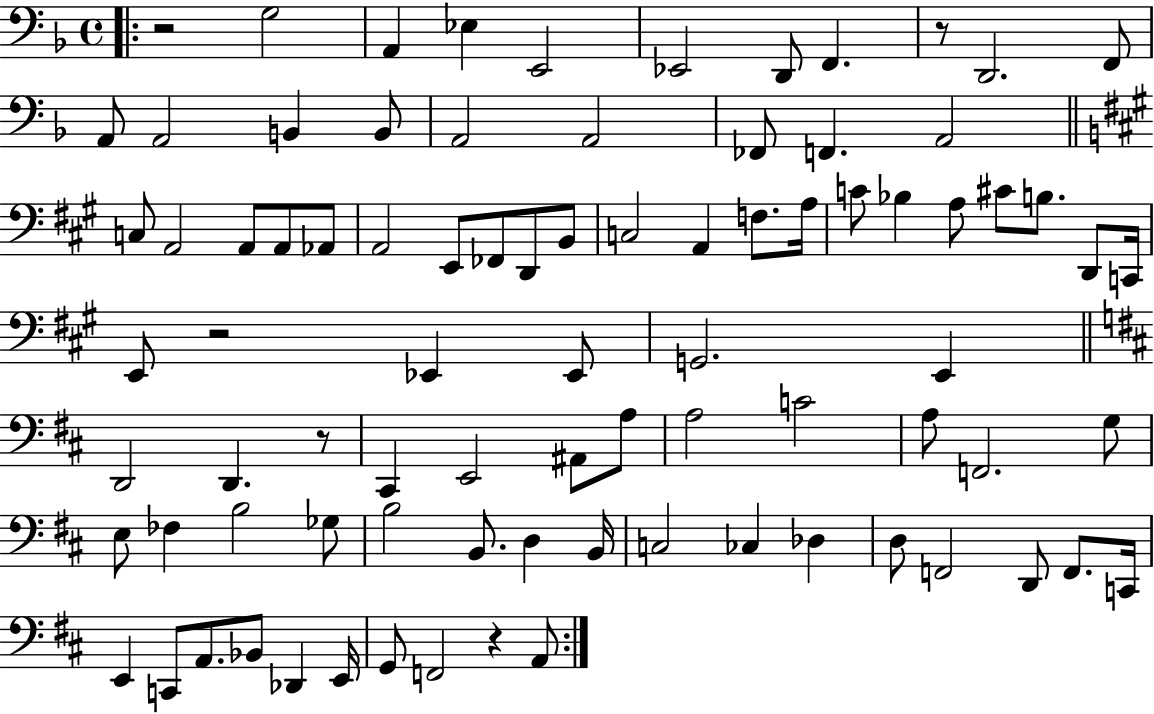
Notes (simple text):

R/h G3/h A2/q Eb3/q E2/h Eb2/h D2/e F2/q. R/e D2/h. F2/e A2/e A2/h B2/q B2/e A2/h A2/h Fb2/e F2/q. A2/h C3/e A2/h A2/e A2/e Ab2/e A2/h E2/e Fb2/e D2/e B2/e C3/h A2/q F3/e. A3/s C4/e Bb3/q A3/e C#4/e B3/e. D2/e C2/s E2/e R/h Eb2/q Eb2/e G2/h. E2/q D2/h D2/q. R/e C#2/q E2/h A#2/e A3/e A3/h C4/h A3/e F2/h. G3/e E3/e Fb3/q B3/h Gb3/e B3/h B2/e. D3/q B2/s C3/h Cb3/q Db3/q D3/e F2/h D2/e F2/e. C2/s E2/q C2/e A2/e. Bb2/e Db2/q E2/s G2/e F2/h R/q A2/e